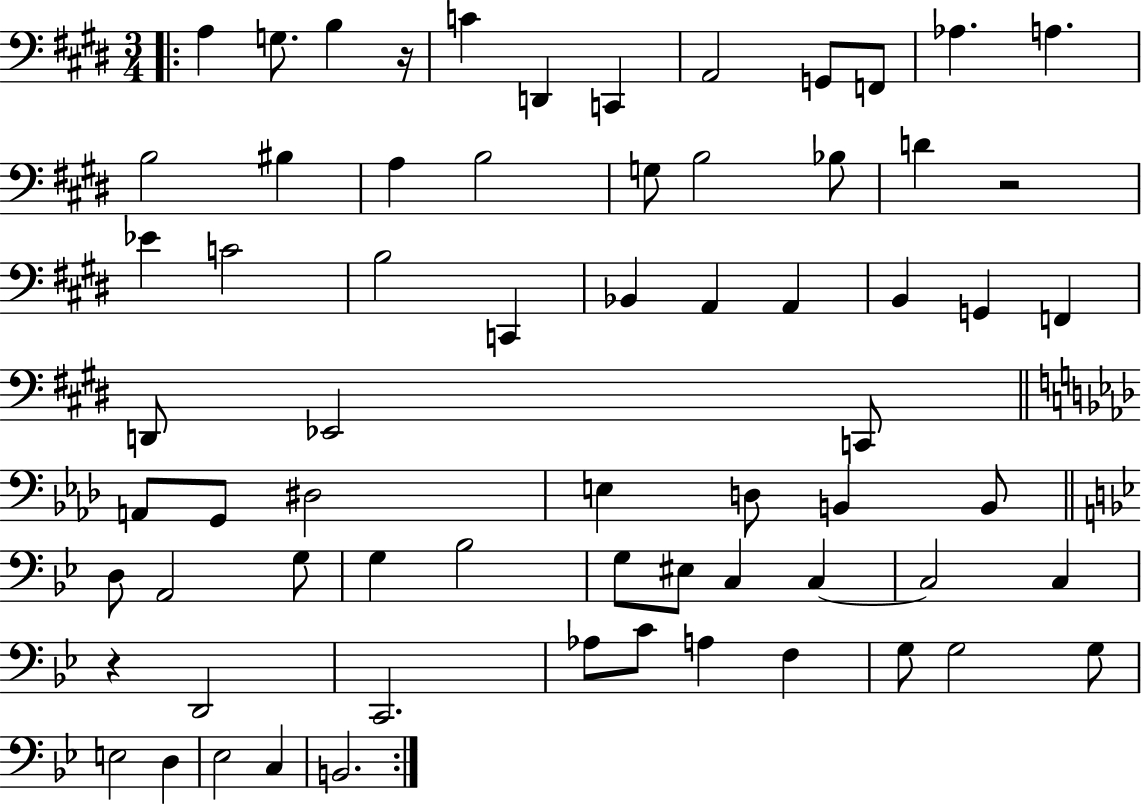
{
  \clef bass
  \numericTimeSignature
  \time 3/4
  \key e \major
  \repeat volta 2 { \bar ".|:" a4 g8. b4 r16 | c'4 d,4 c,4 | a,2 g,8 f,8 | aes4. a4. | \break b2 bis4 | a4 b2 | g8 b2 bes8 | d'4 r2 | \break ees'4 c'2 | b2 c,4 | bes,4 a,4 a,4 | b,4 g,4 f,4 | \break d,8 ees,2 c,8 | \bar "||" \break \key aes \major a,8 g,8 dis2 | e4 d8 b,4 b,8 | \bar "||" \break \key bes \major d8 a,2 g8 | g4 bes2 | g8 eis8 c4 c4~ | c2 c4 | \break r4 d,2 | c,2. | aes8 c'8 a4 f4 | g8 g2 g8 | \break e2 d4 | ees2 c4 | b,2. | }
}